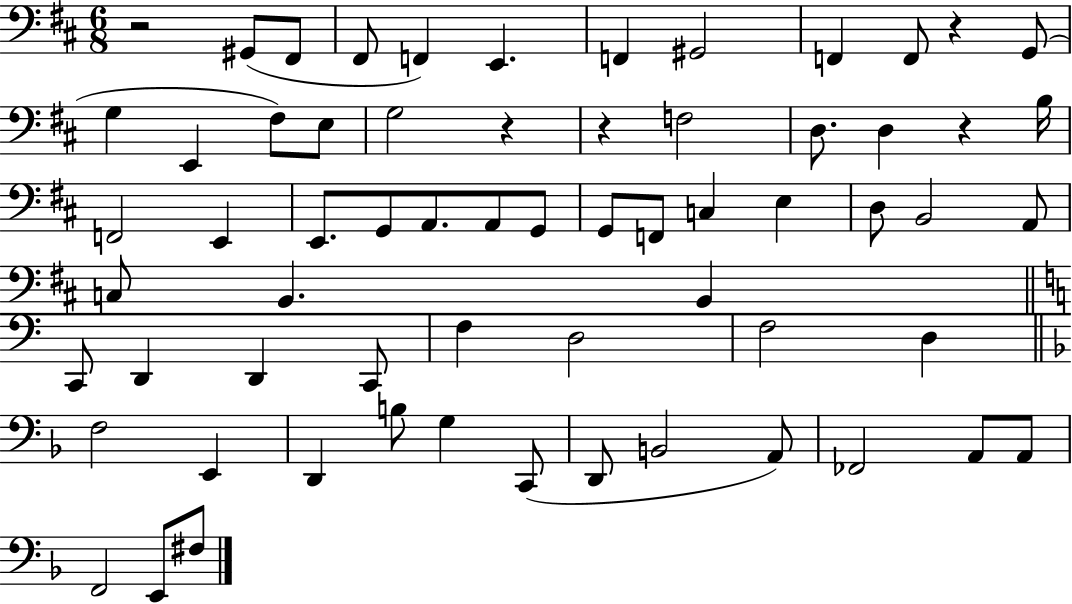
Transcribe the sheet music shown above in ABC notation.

X:1
T:
M:6/8
L:1/8
K:D clef=bass
z4 (^G,, F,, | F,, =F,,2) E,,3 | =F,,2 ^G,,4 | =F,,2 =F,, z2 (G,, |
G,2 E,,2 F,) E, | G,4 z2 | z2 =F,4 | D,3/2 D,2 z2 B,/2 |
=F,,4 E,,2 | E,,3/2 G,, A,,3/2 A,, G,, | G,, =F,, =C,2 E,2 | D, B,,4 A,, |
=C, B,,3 B,,2 ||
K:C clef=bass
C,, D,,2 D,,2 C,, | F,2 D,4 | F,4 D,2 ||
K:F clef=bass
F,4 E,,2 | D,,2 =B, G,2 (C,, | D,, =B,,4 A,,) | _F,,4 A,, A,, |
F,,4 E,, ^F, |]